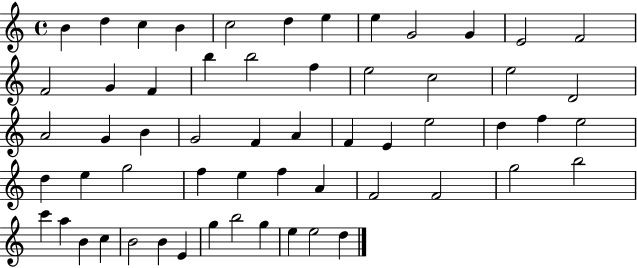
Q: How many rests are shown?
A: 0